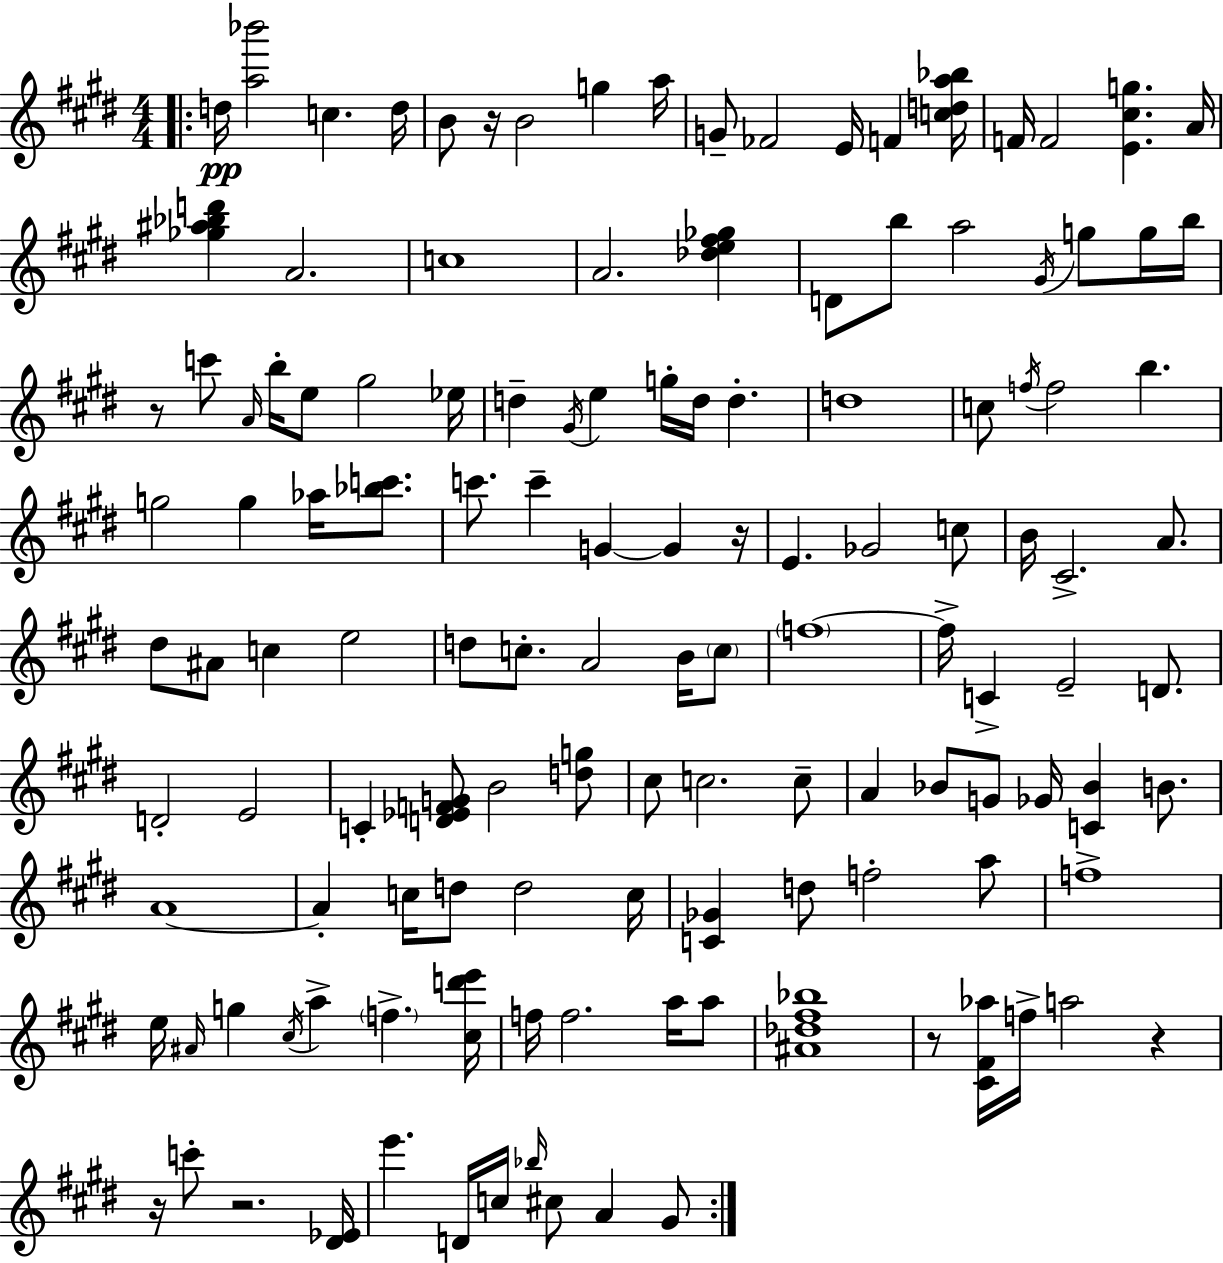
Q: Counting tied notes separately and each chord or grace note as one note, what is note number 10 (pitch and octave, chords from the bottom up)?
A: Fb4